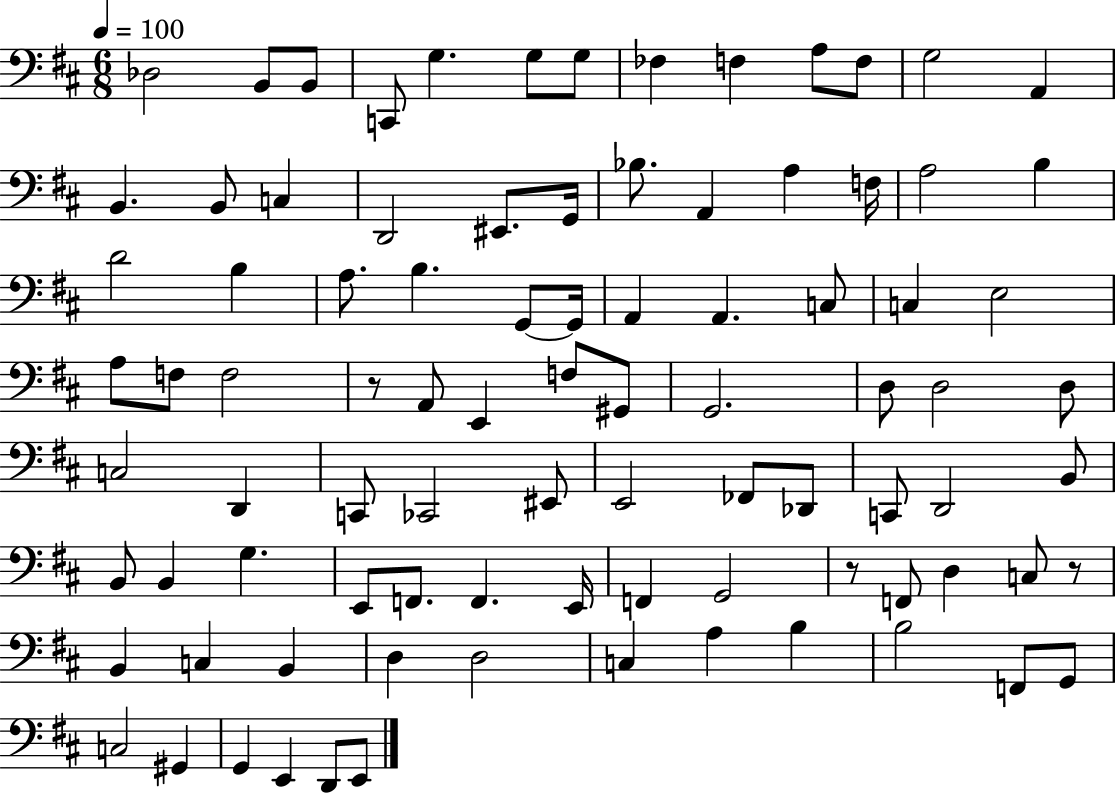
X:1
T:
M:6/8
L:1/8
Q:1/4=100
K:D clef=bass
_D,4 B,, B,, | =C,, G,3 G, G, | _F,2 =F,2 A, =F, | G,4 A,,2 |
B,,3 B,, =C,2 | D,,4 ^E,,3/2 G,,/2 | _B,3/2 A,,2 A,2 =F,/2 | A,4 B,2 |
D4 B,2 | A,3/2 B,3 G,,- G,,/2 | A,,2 A,,3 =C, | =C,2 E,4 |
A, =F, =F,4 | z A,, E,,2 =F, ^G,, | G,,6 | D, D,4 D, |
=C,4 D,,2 | =C,, _C,,4 ^E,, | E,,4 _F,, _D,, | =C,, D,,4 B,, |
B,, B,,2 G,3 | E,, =F,,3/2 =F,,3 E,,/2 | =F,,2 G,,4 | z =F,, D,2 =C, z |
B,,2 =C,2 B,,2 | D,2 D,4 | =C,2 A,2 B,2 | B,4 =F,, G,, |
=C,4 ^G,,2 | G,,2 E,,2 D,, E,, |]